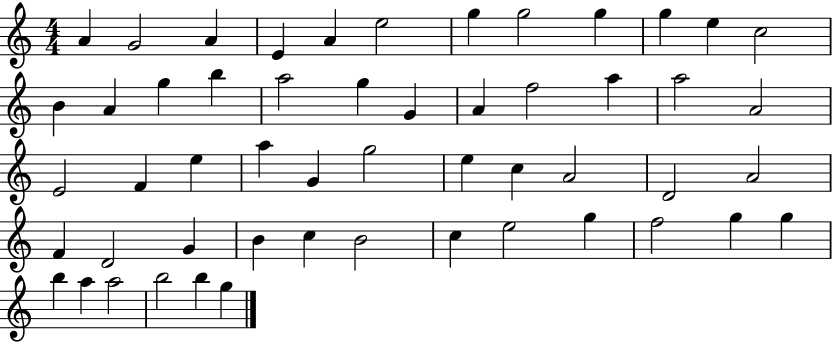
A4/q G4/h A4/q E4/q A4/q E5/h G5/q G5/h G5/q G5/q E5/q C5/h B4/q A4/q G5/q B5/q A5/h G5/q G4/q A4/q F5/h A5/q A5/h A4/h E4/h F4/q E5/q A5/q G4/q G5/h E5/q C5/q A4/h D4/h A4/h F4/q D4/h G4/q B4/q C5/q B4/h C5/q E5/h G5/q F5/h G5/q G5/q B5/q A5/q A5/h B5/h B5/q G5/q